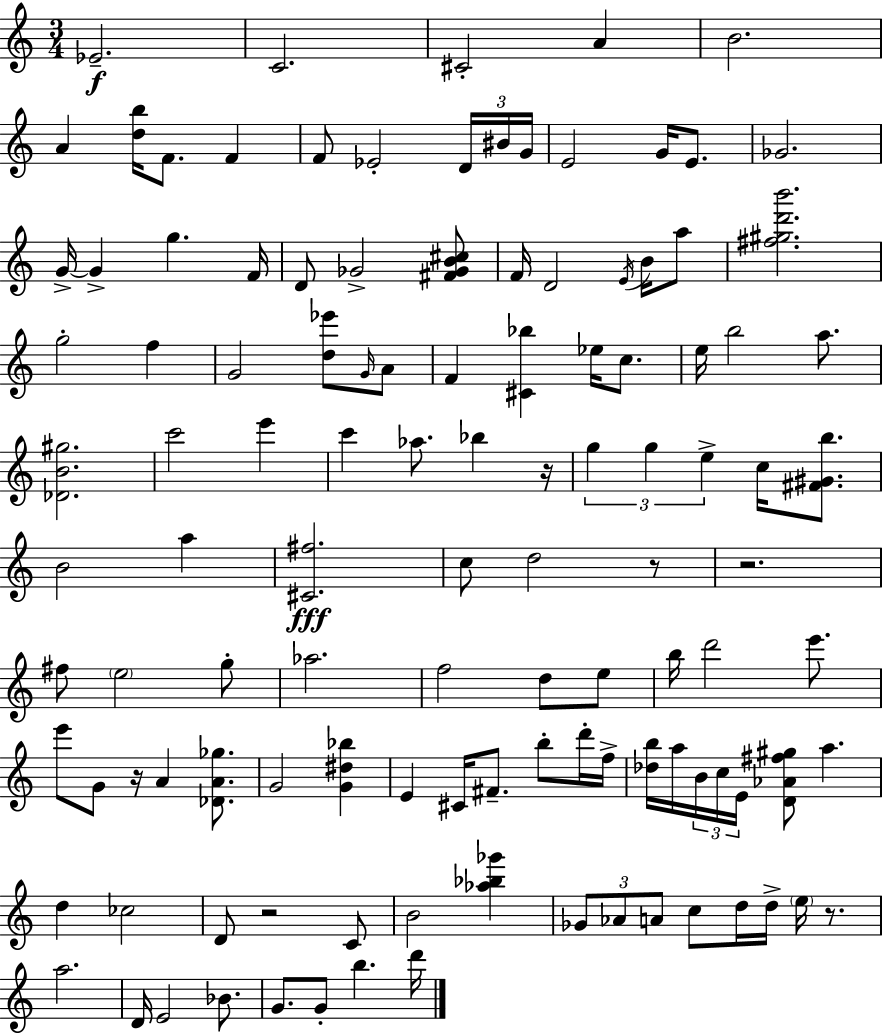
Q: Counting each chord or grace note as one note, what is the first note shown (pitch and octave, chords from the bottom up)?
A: Eb4